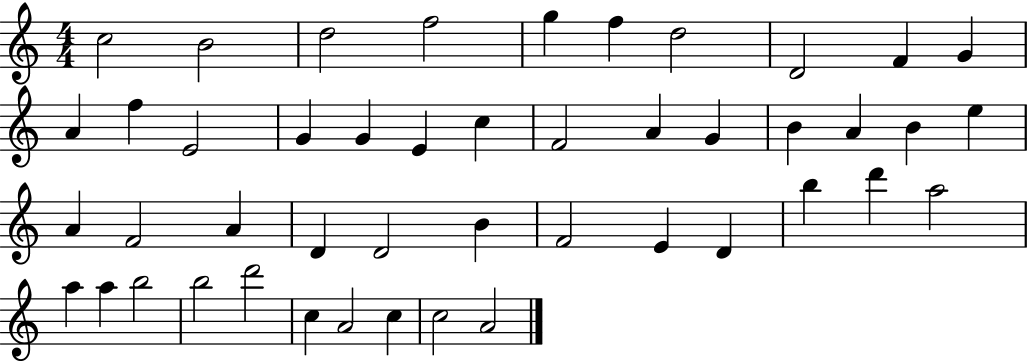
{
  \clef treble
  \numericTimeSignature
  \time 4/4
  \key c \major
  c''2 b'2 | d''2 f''2 | g''4 f''4 d''2 | d'2 f'4 g'4 | \break a'4 f''4 e'2 | g'4 g'4 e'4 c''4 | f'2 a'4 g'4 | b'4 a'4 b'4 e''4 | \break a'4 f'2 a'4 | d'4 d'2 b'4 | f'2 e'4 d'4 | b''4 d'''4 a''2 | \break a''4 a''4 b''2 | b''2 d'''2 | c''4 a'2 c''4 | c''2 a'2 | \break \bar "|."
}